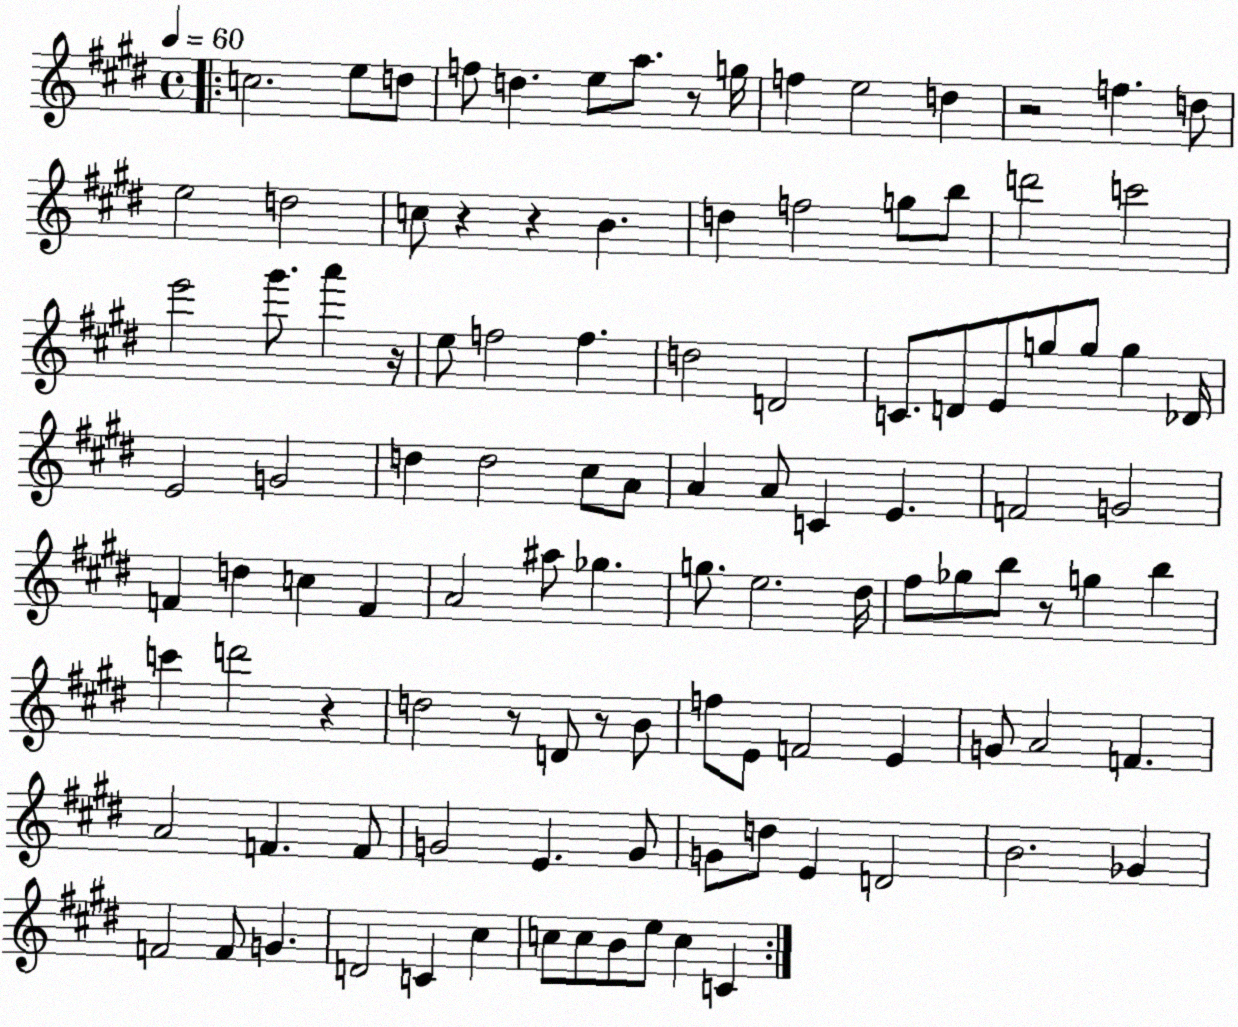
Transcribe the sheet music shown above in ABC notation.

X:1
T:
M:C
L:1/8
Q:1/4=60
K:E
|: =c6 e =d | =f =d3 e a3/2 z =g/2 | =f2 e4 =d2 | z4 =f3 =d |
e4 =d4 | =c z2 z2 B3 | =d2 =f4 =g b | =d'4 =c'4 |
e'4 g'3/2 a'2 z/2 | e =f4 =f3 | =d4 =D4 | =C3/2 =D E =g =g =g2 _D/2 |
E4 =G4 | =d2 =d4 c A | A2 A =C2 E3 | =F4 =G4 |
=F2 =d2 =c2 =F2 | A4 ^a _g3 | =g3/2 e6 d/2 | f _g b z =g2 b2 |
=c'2 =d'4 z2 | =d4 z =D z B | =f E =F4 E2 | =G A4 =F3 |
A4 =F3 =F | =G4 E3 =G | =G =d E2 =D4 | B6 _G2 |
=F4 =F =G3 | =D4 =C2 ^c2 | =c =c B e =c2 =C2 :|